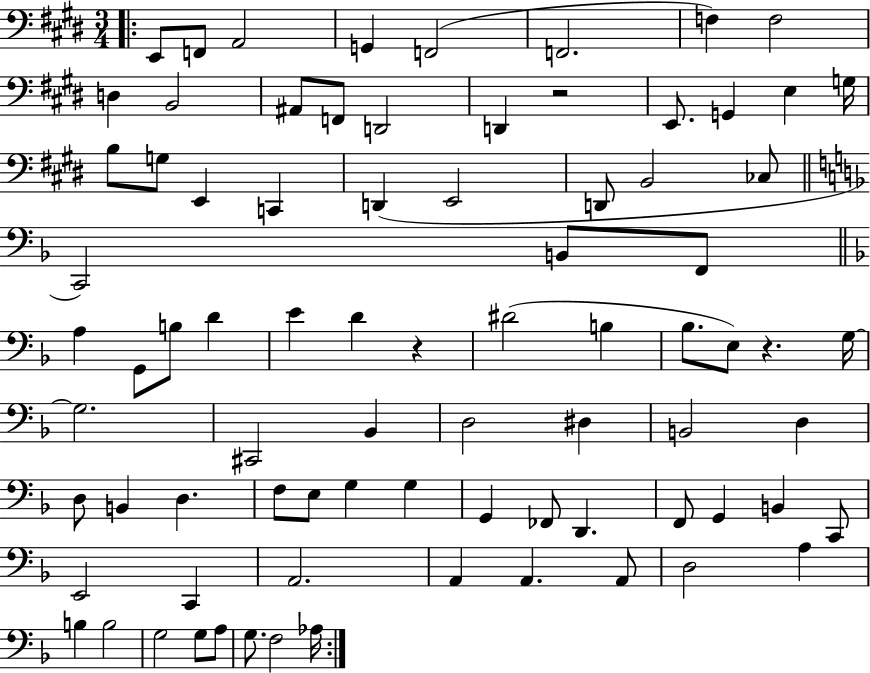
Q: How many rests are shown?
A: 3